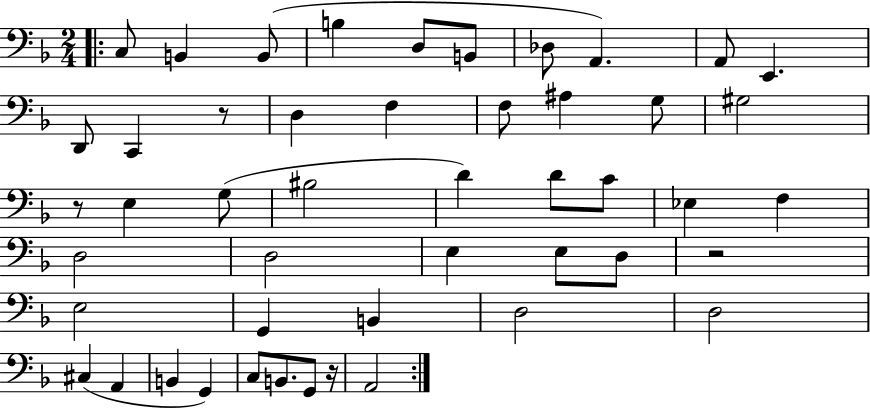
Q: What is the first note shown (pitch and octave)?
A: C3